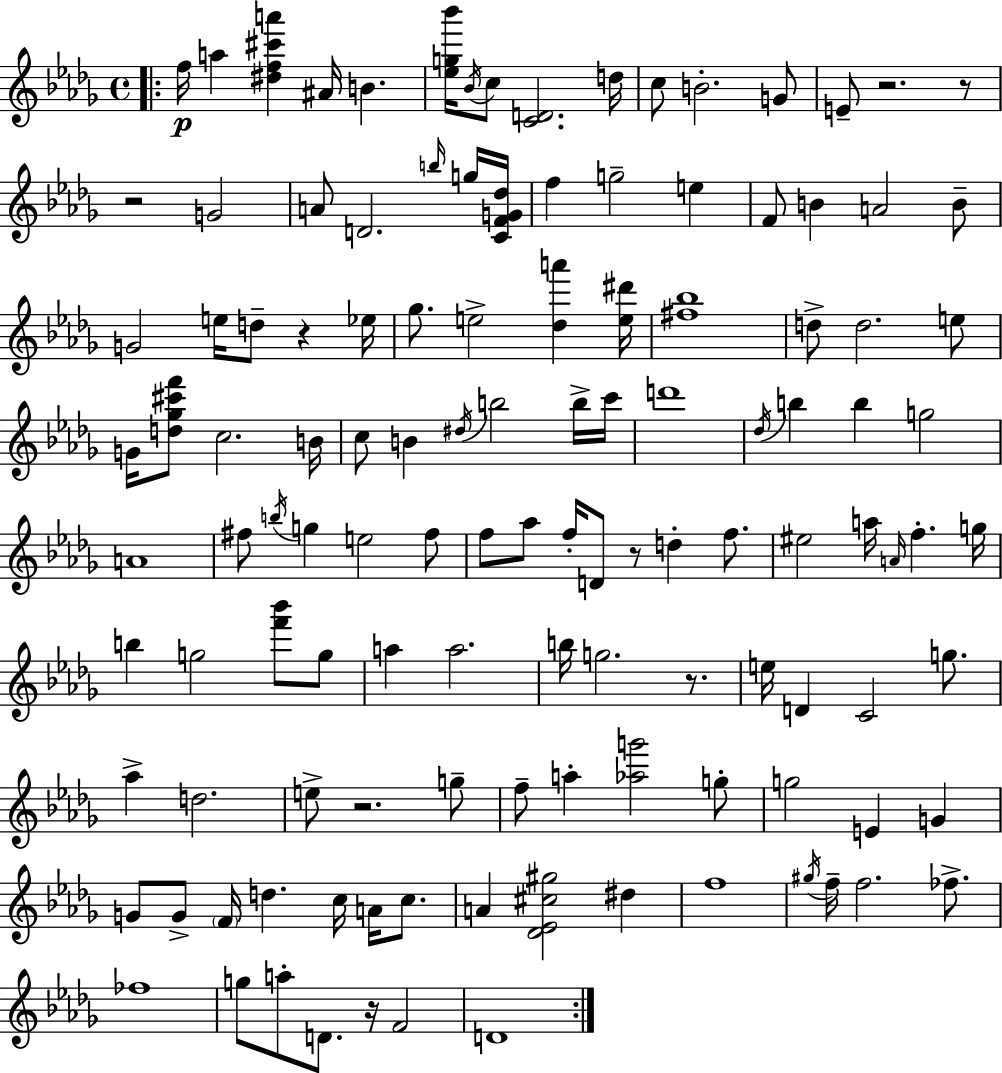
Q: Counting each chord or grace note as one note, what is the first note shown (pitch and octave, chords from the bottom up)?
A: F5